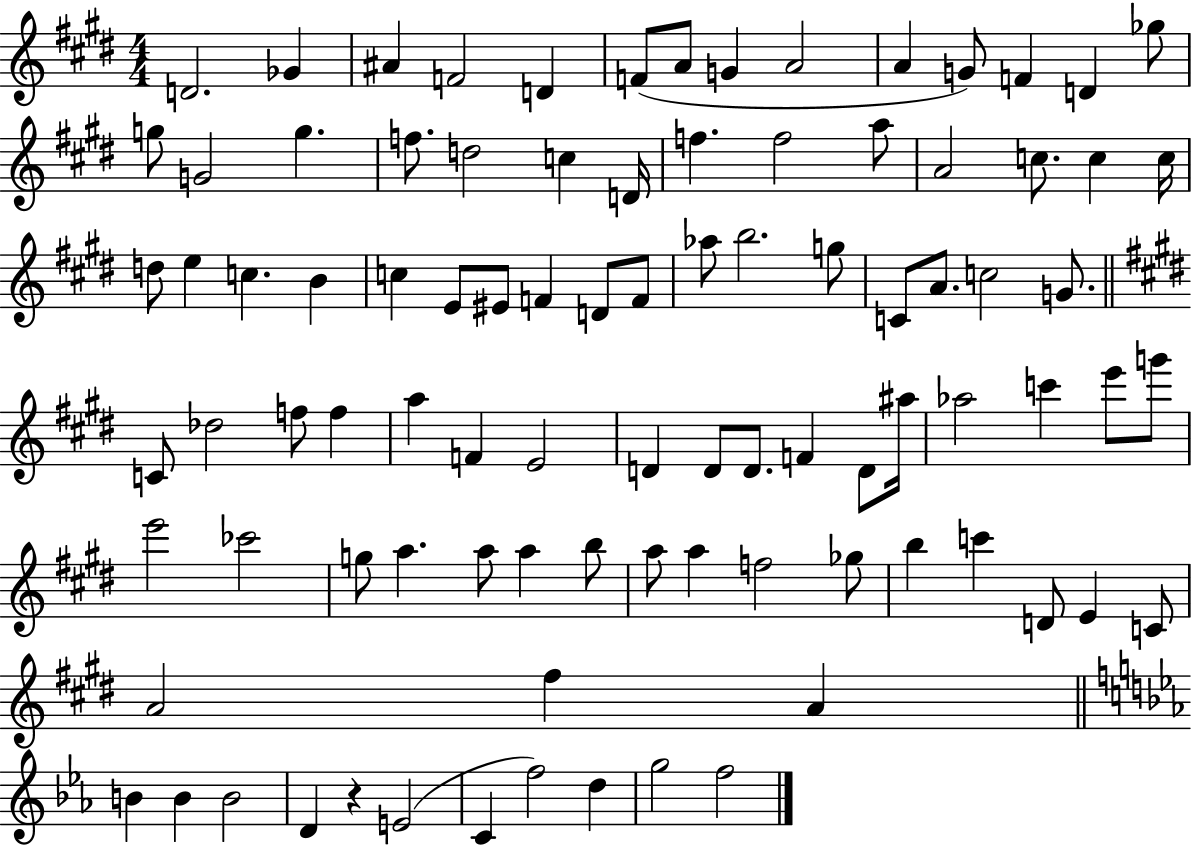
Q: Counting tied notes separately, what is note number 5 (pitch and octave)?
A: D4